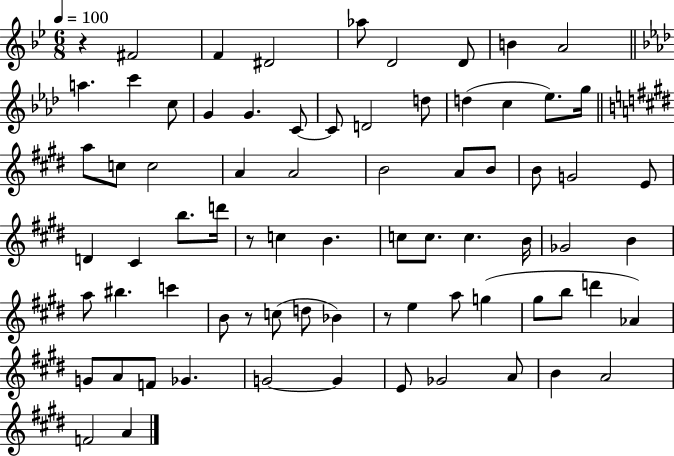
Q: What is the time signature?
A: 6/8